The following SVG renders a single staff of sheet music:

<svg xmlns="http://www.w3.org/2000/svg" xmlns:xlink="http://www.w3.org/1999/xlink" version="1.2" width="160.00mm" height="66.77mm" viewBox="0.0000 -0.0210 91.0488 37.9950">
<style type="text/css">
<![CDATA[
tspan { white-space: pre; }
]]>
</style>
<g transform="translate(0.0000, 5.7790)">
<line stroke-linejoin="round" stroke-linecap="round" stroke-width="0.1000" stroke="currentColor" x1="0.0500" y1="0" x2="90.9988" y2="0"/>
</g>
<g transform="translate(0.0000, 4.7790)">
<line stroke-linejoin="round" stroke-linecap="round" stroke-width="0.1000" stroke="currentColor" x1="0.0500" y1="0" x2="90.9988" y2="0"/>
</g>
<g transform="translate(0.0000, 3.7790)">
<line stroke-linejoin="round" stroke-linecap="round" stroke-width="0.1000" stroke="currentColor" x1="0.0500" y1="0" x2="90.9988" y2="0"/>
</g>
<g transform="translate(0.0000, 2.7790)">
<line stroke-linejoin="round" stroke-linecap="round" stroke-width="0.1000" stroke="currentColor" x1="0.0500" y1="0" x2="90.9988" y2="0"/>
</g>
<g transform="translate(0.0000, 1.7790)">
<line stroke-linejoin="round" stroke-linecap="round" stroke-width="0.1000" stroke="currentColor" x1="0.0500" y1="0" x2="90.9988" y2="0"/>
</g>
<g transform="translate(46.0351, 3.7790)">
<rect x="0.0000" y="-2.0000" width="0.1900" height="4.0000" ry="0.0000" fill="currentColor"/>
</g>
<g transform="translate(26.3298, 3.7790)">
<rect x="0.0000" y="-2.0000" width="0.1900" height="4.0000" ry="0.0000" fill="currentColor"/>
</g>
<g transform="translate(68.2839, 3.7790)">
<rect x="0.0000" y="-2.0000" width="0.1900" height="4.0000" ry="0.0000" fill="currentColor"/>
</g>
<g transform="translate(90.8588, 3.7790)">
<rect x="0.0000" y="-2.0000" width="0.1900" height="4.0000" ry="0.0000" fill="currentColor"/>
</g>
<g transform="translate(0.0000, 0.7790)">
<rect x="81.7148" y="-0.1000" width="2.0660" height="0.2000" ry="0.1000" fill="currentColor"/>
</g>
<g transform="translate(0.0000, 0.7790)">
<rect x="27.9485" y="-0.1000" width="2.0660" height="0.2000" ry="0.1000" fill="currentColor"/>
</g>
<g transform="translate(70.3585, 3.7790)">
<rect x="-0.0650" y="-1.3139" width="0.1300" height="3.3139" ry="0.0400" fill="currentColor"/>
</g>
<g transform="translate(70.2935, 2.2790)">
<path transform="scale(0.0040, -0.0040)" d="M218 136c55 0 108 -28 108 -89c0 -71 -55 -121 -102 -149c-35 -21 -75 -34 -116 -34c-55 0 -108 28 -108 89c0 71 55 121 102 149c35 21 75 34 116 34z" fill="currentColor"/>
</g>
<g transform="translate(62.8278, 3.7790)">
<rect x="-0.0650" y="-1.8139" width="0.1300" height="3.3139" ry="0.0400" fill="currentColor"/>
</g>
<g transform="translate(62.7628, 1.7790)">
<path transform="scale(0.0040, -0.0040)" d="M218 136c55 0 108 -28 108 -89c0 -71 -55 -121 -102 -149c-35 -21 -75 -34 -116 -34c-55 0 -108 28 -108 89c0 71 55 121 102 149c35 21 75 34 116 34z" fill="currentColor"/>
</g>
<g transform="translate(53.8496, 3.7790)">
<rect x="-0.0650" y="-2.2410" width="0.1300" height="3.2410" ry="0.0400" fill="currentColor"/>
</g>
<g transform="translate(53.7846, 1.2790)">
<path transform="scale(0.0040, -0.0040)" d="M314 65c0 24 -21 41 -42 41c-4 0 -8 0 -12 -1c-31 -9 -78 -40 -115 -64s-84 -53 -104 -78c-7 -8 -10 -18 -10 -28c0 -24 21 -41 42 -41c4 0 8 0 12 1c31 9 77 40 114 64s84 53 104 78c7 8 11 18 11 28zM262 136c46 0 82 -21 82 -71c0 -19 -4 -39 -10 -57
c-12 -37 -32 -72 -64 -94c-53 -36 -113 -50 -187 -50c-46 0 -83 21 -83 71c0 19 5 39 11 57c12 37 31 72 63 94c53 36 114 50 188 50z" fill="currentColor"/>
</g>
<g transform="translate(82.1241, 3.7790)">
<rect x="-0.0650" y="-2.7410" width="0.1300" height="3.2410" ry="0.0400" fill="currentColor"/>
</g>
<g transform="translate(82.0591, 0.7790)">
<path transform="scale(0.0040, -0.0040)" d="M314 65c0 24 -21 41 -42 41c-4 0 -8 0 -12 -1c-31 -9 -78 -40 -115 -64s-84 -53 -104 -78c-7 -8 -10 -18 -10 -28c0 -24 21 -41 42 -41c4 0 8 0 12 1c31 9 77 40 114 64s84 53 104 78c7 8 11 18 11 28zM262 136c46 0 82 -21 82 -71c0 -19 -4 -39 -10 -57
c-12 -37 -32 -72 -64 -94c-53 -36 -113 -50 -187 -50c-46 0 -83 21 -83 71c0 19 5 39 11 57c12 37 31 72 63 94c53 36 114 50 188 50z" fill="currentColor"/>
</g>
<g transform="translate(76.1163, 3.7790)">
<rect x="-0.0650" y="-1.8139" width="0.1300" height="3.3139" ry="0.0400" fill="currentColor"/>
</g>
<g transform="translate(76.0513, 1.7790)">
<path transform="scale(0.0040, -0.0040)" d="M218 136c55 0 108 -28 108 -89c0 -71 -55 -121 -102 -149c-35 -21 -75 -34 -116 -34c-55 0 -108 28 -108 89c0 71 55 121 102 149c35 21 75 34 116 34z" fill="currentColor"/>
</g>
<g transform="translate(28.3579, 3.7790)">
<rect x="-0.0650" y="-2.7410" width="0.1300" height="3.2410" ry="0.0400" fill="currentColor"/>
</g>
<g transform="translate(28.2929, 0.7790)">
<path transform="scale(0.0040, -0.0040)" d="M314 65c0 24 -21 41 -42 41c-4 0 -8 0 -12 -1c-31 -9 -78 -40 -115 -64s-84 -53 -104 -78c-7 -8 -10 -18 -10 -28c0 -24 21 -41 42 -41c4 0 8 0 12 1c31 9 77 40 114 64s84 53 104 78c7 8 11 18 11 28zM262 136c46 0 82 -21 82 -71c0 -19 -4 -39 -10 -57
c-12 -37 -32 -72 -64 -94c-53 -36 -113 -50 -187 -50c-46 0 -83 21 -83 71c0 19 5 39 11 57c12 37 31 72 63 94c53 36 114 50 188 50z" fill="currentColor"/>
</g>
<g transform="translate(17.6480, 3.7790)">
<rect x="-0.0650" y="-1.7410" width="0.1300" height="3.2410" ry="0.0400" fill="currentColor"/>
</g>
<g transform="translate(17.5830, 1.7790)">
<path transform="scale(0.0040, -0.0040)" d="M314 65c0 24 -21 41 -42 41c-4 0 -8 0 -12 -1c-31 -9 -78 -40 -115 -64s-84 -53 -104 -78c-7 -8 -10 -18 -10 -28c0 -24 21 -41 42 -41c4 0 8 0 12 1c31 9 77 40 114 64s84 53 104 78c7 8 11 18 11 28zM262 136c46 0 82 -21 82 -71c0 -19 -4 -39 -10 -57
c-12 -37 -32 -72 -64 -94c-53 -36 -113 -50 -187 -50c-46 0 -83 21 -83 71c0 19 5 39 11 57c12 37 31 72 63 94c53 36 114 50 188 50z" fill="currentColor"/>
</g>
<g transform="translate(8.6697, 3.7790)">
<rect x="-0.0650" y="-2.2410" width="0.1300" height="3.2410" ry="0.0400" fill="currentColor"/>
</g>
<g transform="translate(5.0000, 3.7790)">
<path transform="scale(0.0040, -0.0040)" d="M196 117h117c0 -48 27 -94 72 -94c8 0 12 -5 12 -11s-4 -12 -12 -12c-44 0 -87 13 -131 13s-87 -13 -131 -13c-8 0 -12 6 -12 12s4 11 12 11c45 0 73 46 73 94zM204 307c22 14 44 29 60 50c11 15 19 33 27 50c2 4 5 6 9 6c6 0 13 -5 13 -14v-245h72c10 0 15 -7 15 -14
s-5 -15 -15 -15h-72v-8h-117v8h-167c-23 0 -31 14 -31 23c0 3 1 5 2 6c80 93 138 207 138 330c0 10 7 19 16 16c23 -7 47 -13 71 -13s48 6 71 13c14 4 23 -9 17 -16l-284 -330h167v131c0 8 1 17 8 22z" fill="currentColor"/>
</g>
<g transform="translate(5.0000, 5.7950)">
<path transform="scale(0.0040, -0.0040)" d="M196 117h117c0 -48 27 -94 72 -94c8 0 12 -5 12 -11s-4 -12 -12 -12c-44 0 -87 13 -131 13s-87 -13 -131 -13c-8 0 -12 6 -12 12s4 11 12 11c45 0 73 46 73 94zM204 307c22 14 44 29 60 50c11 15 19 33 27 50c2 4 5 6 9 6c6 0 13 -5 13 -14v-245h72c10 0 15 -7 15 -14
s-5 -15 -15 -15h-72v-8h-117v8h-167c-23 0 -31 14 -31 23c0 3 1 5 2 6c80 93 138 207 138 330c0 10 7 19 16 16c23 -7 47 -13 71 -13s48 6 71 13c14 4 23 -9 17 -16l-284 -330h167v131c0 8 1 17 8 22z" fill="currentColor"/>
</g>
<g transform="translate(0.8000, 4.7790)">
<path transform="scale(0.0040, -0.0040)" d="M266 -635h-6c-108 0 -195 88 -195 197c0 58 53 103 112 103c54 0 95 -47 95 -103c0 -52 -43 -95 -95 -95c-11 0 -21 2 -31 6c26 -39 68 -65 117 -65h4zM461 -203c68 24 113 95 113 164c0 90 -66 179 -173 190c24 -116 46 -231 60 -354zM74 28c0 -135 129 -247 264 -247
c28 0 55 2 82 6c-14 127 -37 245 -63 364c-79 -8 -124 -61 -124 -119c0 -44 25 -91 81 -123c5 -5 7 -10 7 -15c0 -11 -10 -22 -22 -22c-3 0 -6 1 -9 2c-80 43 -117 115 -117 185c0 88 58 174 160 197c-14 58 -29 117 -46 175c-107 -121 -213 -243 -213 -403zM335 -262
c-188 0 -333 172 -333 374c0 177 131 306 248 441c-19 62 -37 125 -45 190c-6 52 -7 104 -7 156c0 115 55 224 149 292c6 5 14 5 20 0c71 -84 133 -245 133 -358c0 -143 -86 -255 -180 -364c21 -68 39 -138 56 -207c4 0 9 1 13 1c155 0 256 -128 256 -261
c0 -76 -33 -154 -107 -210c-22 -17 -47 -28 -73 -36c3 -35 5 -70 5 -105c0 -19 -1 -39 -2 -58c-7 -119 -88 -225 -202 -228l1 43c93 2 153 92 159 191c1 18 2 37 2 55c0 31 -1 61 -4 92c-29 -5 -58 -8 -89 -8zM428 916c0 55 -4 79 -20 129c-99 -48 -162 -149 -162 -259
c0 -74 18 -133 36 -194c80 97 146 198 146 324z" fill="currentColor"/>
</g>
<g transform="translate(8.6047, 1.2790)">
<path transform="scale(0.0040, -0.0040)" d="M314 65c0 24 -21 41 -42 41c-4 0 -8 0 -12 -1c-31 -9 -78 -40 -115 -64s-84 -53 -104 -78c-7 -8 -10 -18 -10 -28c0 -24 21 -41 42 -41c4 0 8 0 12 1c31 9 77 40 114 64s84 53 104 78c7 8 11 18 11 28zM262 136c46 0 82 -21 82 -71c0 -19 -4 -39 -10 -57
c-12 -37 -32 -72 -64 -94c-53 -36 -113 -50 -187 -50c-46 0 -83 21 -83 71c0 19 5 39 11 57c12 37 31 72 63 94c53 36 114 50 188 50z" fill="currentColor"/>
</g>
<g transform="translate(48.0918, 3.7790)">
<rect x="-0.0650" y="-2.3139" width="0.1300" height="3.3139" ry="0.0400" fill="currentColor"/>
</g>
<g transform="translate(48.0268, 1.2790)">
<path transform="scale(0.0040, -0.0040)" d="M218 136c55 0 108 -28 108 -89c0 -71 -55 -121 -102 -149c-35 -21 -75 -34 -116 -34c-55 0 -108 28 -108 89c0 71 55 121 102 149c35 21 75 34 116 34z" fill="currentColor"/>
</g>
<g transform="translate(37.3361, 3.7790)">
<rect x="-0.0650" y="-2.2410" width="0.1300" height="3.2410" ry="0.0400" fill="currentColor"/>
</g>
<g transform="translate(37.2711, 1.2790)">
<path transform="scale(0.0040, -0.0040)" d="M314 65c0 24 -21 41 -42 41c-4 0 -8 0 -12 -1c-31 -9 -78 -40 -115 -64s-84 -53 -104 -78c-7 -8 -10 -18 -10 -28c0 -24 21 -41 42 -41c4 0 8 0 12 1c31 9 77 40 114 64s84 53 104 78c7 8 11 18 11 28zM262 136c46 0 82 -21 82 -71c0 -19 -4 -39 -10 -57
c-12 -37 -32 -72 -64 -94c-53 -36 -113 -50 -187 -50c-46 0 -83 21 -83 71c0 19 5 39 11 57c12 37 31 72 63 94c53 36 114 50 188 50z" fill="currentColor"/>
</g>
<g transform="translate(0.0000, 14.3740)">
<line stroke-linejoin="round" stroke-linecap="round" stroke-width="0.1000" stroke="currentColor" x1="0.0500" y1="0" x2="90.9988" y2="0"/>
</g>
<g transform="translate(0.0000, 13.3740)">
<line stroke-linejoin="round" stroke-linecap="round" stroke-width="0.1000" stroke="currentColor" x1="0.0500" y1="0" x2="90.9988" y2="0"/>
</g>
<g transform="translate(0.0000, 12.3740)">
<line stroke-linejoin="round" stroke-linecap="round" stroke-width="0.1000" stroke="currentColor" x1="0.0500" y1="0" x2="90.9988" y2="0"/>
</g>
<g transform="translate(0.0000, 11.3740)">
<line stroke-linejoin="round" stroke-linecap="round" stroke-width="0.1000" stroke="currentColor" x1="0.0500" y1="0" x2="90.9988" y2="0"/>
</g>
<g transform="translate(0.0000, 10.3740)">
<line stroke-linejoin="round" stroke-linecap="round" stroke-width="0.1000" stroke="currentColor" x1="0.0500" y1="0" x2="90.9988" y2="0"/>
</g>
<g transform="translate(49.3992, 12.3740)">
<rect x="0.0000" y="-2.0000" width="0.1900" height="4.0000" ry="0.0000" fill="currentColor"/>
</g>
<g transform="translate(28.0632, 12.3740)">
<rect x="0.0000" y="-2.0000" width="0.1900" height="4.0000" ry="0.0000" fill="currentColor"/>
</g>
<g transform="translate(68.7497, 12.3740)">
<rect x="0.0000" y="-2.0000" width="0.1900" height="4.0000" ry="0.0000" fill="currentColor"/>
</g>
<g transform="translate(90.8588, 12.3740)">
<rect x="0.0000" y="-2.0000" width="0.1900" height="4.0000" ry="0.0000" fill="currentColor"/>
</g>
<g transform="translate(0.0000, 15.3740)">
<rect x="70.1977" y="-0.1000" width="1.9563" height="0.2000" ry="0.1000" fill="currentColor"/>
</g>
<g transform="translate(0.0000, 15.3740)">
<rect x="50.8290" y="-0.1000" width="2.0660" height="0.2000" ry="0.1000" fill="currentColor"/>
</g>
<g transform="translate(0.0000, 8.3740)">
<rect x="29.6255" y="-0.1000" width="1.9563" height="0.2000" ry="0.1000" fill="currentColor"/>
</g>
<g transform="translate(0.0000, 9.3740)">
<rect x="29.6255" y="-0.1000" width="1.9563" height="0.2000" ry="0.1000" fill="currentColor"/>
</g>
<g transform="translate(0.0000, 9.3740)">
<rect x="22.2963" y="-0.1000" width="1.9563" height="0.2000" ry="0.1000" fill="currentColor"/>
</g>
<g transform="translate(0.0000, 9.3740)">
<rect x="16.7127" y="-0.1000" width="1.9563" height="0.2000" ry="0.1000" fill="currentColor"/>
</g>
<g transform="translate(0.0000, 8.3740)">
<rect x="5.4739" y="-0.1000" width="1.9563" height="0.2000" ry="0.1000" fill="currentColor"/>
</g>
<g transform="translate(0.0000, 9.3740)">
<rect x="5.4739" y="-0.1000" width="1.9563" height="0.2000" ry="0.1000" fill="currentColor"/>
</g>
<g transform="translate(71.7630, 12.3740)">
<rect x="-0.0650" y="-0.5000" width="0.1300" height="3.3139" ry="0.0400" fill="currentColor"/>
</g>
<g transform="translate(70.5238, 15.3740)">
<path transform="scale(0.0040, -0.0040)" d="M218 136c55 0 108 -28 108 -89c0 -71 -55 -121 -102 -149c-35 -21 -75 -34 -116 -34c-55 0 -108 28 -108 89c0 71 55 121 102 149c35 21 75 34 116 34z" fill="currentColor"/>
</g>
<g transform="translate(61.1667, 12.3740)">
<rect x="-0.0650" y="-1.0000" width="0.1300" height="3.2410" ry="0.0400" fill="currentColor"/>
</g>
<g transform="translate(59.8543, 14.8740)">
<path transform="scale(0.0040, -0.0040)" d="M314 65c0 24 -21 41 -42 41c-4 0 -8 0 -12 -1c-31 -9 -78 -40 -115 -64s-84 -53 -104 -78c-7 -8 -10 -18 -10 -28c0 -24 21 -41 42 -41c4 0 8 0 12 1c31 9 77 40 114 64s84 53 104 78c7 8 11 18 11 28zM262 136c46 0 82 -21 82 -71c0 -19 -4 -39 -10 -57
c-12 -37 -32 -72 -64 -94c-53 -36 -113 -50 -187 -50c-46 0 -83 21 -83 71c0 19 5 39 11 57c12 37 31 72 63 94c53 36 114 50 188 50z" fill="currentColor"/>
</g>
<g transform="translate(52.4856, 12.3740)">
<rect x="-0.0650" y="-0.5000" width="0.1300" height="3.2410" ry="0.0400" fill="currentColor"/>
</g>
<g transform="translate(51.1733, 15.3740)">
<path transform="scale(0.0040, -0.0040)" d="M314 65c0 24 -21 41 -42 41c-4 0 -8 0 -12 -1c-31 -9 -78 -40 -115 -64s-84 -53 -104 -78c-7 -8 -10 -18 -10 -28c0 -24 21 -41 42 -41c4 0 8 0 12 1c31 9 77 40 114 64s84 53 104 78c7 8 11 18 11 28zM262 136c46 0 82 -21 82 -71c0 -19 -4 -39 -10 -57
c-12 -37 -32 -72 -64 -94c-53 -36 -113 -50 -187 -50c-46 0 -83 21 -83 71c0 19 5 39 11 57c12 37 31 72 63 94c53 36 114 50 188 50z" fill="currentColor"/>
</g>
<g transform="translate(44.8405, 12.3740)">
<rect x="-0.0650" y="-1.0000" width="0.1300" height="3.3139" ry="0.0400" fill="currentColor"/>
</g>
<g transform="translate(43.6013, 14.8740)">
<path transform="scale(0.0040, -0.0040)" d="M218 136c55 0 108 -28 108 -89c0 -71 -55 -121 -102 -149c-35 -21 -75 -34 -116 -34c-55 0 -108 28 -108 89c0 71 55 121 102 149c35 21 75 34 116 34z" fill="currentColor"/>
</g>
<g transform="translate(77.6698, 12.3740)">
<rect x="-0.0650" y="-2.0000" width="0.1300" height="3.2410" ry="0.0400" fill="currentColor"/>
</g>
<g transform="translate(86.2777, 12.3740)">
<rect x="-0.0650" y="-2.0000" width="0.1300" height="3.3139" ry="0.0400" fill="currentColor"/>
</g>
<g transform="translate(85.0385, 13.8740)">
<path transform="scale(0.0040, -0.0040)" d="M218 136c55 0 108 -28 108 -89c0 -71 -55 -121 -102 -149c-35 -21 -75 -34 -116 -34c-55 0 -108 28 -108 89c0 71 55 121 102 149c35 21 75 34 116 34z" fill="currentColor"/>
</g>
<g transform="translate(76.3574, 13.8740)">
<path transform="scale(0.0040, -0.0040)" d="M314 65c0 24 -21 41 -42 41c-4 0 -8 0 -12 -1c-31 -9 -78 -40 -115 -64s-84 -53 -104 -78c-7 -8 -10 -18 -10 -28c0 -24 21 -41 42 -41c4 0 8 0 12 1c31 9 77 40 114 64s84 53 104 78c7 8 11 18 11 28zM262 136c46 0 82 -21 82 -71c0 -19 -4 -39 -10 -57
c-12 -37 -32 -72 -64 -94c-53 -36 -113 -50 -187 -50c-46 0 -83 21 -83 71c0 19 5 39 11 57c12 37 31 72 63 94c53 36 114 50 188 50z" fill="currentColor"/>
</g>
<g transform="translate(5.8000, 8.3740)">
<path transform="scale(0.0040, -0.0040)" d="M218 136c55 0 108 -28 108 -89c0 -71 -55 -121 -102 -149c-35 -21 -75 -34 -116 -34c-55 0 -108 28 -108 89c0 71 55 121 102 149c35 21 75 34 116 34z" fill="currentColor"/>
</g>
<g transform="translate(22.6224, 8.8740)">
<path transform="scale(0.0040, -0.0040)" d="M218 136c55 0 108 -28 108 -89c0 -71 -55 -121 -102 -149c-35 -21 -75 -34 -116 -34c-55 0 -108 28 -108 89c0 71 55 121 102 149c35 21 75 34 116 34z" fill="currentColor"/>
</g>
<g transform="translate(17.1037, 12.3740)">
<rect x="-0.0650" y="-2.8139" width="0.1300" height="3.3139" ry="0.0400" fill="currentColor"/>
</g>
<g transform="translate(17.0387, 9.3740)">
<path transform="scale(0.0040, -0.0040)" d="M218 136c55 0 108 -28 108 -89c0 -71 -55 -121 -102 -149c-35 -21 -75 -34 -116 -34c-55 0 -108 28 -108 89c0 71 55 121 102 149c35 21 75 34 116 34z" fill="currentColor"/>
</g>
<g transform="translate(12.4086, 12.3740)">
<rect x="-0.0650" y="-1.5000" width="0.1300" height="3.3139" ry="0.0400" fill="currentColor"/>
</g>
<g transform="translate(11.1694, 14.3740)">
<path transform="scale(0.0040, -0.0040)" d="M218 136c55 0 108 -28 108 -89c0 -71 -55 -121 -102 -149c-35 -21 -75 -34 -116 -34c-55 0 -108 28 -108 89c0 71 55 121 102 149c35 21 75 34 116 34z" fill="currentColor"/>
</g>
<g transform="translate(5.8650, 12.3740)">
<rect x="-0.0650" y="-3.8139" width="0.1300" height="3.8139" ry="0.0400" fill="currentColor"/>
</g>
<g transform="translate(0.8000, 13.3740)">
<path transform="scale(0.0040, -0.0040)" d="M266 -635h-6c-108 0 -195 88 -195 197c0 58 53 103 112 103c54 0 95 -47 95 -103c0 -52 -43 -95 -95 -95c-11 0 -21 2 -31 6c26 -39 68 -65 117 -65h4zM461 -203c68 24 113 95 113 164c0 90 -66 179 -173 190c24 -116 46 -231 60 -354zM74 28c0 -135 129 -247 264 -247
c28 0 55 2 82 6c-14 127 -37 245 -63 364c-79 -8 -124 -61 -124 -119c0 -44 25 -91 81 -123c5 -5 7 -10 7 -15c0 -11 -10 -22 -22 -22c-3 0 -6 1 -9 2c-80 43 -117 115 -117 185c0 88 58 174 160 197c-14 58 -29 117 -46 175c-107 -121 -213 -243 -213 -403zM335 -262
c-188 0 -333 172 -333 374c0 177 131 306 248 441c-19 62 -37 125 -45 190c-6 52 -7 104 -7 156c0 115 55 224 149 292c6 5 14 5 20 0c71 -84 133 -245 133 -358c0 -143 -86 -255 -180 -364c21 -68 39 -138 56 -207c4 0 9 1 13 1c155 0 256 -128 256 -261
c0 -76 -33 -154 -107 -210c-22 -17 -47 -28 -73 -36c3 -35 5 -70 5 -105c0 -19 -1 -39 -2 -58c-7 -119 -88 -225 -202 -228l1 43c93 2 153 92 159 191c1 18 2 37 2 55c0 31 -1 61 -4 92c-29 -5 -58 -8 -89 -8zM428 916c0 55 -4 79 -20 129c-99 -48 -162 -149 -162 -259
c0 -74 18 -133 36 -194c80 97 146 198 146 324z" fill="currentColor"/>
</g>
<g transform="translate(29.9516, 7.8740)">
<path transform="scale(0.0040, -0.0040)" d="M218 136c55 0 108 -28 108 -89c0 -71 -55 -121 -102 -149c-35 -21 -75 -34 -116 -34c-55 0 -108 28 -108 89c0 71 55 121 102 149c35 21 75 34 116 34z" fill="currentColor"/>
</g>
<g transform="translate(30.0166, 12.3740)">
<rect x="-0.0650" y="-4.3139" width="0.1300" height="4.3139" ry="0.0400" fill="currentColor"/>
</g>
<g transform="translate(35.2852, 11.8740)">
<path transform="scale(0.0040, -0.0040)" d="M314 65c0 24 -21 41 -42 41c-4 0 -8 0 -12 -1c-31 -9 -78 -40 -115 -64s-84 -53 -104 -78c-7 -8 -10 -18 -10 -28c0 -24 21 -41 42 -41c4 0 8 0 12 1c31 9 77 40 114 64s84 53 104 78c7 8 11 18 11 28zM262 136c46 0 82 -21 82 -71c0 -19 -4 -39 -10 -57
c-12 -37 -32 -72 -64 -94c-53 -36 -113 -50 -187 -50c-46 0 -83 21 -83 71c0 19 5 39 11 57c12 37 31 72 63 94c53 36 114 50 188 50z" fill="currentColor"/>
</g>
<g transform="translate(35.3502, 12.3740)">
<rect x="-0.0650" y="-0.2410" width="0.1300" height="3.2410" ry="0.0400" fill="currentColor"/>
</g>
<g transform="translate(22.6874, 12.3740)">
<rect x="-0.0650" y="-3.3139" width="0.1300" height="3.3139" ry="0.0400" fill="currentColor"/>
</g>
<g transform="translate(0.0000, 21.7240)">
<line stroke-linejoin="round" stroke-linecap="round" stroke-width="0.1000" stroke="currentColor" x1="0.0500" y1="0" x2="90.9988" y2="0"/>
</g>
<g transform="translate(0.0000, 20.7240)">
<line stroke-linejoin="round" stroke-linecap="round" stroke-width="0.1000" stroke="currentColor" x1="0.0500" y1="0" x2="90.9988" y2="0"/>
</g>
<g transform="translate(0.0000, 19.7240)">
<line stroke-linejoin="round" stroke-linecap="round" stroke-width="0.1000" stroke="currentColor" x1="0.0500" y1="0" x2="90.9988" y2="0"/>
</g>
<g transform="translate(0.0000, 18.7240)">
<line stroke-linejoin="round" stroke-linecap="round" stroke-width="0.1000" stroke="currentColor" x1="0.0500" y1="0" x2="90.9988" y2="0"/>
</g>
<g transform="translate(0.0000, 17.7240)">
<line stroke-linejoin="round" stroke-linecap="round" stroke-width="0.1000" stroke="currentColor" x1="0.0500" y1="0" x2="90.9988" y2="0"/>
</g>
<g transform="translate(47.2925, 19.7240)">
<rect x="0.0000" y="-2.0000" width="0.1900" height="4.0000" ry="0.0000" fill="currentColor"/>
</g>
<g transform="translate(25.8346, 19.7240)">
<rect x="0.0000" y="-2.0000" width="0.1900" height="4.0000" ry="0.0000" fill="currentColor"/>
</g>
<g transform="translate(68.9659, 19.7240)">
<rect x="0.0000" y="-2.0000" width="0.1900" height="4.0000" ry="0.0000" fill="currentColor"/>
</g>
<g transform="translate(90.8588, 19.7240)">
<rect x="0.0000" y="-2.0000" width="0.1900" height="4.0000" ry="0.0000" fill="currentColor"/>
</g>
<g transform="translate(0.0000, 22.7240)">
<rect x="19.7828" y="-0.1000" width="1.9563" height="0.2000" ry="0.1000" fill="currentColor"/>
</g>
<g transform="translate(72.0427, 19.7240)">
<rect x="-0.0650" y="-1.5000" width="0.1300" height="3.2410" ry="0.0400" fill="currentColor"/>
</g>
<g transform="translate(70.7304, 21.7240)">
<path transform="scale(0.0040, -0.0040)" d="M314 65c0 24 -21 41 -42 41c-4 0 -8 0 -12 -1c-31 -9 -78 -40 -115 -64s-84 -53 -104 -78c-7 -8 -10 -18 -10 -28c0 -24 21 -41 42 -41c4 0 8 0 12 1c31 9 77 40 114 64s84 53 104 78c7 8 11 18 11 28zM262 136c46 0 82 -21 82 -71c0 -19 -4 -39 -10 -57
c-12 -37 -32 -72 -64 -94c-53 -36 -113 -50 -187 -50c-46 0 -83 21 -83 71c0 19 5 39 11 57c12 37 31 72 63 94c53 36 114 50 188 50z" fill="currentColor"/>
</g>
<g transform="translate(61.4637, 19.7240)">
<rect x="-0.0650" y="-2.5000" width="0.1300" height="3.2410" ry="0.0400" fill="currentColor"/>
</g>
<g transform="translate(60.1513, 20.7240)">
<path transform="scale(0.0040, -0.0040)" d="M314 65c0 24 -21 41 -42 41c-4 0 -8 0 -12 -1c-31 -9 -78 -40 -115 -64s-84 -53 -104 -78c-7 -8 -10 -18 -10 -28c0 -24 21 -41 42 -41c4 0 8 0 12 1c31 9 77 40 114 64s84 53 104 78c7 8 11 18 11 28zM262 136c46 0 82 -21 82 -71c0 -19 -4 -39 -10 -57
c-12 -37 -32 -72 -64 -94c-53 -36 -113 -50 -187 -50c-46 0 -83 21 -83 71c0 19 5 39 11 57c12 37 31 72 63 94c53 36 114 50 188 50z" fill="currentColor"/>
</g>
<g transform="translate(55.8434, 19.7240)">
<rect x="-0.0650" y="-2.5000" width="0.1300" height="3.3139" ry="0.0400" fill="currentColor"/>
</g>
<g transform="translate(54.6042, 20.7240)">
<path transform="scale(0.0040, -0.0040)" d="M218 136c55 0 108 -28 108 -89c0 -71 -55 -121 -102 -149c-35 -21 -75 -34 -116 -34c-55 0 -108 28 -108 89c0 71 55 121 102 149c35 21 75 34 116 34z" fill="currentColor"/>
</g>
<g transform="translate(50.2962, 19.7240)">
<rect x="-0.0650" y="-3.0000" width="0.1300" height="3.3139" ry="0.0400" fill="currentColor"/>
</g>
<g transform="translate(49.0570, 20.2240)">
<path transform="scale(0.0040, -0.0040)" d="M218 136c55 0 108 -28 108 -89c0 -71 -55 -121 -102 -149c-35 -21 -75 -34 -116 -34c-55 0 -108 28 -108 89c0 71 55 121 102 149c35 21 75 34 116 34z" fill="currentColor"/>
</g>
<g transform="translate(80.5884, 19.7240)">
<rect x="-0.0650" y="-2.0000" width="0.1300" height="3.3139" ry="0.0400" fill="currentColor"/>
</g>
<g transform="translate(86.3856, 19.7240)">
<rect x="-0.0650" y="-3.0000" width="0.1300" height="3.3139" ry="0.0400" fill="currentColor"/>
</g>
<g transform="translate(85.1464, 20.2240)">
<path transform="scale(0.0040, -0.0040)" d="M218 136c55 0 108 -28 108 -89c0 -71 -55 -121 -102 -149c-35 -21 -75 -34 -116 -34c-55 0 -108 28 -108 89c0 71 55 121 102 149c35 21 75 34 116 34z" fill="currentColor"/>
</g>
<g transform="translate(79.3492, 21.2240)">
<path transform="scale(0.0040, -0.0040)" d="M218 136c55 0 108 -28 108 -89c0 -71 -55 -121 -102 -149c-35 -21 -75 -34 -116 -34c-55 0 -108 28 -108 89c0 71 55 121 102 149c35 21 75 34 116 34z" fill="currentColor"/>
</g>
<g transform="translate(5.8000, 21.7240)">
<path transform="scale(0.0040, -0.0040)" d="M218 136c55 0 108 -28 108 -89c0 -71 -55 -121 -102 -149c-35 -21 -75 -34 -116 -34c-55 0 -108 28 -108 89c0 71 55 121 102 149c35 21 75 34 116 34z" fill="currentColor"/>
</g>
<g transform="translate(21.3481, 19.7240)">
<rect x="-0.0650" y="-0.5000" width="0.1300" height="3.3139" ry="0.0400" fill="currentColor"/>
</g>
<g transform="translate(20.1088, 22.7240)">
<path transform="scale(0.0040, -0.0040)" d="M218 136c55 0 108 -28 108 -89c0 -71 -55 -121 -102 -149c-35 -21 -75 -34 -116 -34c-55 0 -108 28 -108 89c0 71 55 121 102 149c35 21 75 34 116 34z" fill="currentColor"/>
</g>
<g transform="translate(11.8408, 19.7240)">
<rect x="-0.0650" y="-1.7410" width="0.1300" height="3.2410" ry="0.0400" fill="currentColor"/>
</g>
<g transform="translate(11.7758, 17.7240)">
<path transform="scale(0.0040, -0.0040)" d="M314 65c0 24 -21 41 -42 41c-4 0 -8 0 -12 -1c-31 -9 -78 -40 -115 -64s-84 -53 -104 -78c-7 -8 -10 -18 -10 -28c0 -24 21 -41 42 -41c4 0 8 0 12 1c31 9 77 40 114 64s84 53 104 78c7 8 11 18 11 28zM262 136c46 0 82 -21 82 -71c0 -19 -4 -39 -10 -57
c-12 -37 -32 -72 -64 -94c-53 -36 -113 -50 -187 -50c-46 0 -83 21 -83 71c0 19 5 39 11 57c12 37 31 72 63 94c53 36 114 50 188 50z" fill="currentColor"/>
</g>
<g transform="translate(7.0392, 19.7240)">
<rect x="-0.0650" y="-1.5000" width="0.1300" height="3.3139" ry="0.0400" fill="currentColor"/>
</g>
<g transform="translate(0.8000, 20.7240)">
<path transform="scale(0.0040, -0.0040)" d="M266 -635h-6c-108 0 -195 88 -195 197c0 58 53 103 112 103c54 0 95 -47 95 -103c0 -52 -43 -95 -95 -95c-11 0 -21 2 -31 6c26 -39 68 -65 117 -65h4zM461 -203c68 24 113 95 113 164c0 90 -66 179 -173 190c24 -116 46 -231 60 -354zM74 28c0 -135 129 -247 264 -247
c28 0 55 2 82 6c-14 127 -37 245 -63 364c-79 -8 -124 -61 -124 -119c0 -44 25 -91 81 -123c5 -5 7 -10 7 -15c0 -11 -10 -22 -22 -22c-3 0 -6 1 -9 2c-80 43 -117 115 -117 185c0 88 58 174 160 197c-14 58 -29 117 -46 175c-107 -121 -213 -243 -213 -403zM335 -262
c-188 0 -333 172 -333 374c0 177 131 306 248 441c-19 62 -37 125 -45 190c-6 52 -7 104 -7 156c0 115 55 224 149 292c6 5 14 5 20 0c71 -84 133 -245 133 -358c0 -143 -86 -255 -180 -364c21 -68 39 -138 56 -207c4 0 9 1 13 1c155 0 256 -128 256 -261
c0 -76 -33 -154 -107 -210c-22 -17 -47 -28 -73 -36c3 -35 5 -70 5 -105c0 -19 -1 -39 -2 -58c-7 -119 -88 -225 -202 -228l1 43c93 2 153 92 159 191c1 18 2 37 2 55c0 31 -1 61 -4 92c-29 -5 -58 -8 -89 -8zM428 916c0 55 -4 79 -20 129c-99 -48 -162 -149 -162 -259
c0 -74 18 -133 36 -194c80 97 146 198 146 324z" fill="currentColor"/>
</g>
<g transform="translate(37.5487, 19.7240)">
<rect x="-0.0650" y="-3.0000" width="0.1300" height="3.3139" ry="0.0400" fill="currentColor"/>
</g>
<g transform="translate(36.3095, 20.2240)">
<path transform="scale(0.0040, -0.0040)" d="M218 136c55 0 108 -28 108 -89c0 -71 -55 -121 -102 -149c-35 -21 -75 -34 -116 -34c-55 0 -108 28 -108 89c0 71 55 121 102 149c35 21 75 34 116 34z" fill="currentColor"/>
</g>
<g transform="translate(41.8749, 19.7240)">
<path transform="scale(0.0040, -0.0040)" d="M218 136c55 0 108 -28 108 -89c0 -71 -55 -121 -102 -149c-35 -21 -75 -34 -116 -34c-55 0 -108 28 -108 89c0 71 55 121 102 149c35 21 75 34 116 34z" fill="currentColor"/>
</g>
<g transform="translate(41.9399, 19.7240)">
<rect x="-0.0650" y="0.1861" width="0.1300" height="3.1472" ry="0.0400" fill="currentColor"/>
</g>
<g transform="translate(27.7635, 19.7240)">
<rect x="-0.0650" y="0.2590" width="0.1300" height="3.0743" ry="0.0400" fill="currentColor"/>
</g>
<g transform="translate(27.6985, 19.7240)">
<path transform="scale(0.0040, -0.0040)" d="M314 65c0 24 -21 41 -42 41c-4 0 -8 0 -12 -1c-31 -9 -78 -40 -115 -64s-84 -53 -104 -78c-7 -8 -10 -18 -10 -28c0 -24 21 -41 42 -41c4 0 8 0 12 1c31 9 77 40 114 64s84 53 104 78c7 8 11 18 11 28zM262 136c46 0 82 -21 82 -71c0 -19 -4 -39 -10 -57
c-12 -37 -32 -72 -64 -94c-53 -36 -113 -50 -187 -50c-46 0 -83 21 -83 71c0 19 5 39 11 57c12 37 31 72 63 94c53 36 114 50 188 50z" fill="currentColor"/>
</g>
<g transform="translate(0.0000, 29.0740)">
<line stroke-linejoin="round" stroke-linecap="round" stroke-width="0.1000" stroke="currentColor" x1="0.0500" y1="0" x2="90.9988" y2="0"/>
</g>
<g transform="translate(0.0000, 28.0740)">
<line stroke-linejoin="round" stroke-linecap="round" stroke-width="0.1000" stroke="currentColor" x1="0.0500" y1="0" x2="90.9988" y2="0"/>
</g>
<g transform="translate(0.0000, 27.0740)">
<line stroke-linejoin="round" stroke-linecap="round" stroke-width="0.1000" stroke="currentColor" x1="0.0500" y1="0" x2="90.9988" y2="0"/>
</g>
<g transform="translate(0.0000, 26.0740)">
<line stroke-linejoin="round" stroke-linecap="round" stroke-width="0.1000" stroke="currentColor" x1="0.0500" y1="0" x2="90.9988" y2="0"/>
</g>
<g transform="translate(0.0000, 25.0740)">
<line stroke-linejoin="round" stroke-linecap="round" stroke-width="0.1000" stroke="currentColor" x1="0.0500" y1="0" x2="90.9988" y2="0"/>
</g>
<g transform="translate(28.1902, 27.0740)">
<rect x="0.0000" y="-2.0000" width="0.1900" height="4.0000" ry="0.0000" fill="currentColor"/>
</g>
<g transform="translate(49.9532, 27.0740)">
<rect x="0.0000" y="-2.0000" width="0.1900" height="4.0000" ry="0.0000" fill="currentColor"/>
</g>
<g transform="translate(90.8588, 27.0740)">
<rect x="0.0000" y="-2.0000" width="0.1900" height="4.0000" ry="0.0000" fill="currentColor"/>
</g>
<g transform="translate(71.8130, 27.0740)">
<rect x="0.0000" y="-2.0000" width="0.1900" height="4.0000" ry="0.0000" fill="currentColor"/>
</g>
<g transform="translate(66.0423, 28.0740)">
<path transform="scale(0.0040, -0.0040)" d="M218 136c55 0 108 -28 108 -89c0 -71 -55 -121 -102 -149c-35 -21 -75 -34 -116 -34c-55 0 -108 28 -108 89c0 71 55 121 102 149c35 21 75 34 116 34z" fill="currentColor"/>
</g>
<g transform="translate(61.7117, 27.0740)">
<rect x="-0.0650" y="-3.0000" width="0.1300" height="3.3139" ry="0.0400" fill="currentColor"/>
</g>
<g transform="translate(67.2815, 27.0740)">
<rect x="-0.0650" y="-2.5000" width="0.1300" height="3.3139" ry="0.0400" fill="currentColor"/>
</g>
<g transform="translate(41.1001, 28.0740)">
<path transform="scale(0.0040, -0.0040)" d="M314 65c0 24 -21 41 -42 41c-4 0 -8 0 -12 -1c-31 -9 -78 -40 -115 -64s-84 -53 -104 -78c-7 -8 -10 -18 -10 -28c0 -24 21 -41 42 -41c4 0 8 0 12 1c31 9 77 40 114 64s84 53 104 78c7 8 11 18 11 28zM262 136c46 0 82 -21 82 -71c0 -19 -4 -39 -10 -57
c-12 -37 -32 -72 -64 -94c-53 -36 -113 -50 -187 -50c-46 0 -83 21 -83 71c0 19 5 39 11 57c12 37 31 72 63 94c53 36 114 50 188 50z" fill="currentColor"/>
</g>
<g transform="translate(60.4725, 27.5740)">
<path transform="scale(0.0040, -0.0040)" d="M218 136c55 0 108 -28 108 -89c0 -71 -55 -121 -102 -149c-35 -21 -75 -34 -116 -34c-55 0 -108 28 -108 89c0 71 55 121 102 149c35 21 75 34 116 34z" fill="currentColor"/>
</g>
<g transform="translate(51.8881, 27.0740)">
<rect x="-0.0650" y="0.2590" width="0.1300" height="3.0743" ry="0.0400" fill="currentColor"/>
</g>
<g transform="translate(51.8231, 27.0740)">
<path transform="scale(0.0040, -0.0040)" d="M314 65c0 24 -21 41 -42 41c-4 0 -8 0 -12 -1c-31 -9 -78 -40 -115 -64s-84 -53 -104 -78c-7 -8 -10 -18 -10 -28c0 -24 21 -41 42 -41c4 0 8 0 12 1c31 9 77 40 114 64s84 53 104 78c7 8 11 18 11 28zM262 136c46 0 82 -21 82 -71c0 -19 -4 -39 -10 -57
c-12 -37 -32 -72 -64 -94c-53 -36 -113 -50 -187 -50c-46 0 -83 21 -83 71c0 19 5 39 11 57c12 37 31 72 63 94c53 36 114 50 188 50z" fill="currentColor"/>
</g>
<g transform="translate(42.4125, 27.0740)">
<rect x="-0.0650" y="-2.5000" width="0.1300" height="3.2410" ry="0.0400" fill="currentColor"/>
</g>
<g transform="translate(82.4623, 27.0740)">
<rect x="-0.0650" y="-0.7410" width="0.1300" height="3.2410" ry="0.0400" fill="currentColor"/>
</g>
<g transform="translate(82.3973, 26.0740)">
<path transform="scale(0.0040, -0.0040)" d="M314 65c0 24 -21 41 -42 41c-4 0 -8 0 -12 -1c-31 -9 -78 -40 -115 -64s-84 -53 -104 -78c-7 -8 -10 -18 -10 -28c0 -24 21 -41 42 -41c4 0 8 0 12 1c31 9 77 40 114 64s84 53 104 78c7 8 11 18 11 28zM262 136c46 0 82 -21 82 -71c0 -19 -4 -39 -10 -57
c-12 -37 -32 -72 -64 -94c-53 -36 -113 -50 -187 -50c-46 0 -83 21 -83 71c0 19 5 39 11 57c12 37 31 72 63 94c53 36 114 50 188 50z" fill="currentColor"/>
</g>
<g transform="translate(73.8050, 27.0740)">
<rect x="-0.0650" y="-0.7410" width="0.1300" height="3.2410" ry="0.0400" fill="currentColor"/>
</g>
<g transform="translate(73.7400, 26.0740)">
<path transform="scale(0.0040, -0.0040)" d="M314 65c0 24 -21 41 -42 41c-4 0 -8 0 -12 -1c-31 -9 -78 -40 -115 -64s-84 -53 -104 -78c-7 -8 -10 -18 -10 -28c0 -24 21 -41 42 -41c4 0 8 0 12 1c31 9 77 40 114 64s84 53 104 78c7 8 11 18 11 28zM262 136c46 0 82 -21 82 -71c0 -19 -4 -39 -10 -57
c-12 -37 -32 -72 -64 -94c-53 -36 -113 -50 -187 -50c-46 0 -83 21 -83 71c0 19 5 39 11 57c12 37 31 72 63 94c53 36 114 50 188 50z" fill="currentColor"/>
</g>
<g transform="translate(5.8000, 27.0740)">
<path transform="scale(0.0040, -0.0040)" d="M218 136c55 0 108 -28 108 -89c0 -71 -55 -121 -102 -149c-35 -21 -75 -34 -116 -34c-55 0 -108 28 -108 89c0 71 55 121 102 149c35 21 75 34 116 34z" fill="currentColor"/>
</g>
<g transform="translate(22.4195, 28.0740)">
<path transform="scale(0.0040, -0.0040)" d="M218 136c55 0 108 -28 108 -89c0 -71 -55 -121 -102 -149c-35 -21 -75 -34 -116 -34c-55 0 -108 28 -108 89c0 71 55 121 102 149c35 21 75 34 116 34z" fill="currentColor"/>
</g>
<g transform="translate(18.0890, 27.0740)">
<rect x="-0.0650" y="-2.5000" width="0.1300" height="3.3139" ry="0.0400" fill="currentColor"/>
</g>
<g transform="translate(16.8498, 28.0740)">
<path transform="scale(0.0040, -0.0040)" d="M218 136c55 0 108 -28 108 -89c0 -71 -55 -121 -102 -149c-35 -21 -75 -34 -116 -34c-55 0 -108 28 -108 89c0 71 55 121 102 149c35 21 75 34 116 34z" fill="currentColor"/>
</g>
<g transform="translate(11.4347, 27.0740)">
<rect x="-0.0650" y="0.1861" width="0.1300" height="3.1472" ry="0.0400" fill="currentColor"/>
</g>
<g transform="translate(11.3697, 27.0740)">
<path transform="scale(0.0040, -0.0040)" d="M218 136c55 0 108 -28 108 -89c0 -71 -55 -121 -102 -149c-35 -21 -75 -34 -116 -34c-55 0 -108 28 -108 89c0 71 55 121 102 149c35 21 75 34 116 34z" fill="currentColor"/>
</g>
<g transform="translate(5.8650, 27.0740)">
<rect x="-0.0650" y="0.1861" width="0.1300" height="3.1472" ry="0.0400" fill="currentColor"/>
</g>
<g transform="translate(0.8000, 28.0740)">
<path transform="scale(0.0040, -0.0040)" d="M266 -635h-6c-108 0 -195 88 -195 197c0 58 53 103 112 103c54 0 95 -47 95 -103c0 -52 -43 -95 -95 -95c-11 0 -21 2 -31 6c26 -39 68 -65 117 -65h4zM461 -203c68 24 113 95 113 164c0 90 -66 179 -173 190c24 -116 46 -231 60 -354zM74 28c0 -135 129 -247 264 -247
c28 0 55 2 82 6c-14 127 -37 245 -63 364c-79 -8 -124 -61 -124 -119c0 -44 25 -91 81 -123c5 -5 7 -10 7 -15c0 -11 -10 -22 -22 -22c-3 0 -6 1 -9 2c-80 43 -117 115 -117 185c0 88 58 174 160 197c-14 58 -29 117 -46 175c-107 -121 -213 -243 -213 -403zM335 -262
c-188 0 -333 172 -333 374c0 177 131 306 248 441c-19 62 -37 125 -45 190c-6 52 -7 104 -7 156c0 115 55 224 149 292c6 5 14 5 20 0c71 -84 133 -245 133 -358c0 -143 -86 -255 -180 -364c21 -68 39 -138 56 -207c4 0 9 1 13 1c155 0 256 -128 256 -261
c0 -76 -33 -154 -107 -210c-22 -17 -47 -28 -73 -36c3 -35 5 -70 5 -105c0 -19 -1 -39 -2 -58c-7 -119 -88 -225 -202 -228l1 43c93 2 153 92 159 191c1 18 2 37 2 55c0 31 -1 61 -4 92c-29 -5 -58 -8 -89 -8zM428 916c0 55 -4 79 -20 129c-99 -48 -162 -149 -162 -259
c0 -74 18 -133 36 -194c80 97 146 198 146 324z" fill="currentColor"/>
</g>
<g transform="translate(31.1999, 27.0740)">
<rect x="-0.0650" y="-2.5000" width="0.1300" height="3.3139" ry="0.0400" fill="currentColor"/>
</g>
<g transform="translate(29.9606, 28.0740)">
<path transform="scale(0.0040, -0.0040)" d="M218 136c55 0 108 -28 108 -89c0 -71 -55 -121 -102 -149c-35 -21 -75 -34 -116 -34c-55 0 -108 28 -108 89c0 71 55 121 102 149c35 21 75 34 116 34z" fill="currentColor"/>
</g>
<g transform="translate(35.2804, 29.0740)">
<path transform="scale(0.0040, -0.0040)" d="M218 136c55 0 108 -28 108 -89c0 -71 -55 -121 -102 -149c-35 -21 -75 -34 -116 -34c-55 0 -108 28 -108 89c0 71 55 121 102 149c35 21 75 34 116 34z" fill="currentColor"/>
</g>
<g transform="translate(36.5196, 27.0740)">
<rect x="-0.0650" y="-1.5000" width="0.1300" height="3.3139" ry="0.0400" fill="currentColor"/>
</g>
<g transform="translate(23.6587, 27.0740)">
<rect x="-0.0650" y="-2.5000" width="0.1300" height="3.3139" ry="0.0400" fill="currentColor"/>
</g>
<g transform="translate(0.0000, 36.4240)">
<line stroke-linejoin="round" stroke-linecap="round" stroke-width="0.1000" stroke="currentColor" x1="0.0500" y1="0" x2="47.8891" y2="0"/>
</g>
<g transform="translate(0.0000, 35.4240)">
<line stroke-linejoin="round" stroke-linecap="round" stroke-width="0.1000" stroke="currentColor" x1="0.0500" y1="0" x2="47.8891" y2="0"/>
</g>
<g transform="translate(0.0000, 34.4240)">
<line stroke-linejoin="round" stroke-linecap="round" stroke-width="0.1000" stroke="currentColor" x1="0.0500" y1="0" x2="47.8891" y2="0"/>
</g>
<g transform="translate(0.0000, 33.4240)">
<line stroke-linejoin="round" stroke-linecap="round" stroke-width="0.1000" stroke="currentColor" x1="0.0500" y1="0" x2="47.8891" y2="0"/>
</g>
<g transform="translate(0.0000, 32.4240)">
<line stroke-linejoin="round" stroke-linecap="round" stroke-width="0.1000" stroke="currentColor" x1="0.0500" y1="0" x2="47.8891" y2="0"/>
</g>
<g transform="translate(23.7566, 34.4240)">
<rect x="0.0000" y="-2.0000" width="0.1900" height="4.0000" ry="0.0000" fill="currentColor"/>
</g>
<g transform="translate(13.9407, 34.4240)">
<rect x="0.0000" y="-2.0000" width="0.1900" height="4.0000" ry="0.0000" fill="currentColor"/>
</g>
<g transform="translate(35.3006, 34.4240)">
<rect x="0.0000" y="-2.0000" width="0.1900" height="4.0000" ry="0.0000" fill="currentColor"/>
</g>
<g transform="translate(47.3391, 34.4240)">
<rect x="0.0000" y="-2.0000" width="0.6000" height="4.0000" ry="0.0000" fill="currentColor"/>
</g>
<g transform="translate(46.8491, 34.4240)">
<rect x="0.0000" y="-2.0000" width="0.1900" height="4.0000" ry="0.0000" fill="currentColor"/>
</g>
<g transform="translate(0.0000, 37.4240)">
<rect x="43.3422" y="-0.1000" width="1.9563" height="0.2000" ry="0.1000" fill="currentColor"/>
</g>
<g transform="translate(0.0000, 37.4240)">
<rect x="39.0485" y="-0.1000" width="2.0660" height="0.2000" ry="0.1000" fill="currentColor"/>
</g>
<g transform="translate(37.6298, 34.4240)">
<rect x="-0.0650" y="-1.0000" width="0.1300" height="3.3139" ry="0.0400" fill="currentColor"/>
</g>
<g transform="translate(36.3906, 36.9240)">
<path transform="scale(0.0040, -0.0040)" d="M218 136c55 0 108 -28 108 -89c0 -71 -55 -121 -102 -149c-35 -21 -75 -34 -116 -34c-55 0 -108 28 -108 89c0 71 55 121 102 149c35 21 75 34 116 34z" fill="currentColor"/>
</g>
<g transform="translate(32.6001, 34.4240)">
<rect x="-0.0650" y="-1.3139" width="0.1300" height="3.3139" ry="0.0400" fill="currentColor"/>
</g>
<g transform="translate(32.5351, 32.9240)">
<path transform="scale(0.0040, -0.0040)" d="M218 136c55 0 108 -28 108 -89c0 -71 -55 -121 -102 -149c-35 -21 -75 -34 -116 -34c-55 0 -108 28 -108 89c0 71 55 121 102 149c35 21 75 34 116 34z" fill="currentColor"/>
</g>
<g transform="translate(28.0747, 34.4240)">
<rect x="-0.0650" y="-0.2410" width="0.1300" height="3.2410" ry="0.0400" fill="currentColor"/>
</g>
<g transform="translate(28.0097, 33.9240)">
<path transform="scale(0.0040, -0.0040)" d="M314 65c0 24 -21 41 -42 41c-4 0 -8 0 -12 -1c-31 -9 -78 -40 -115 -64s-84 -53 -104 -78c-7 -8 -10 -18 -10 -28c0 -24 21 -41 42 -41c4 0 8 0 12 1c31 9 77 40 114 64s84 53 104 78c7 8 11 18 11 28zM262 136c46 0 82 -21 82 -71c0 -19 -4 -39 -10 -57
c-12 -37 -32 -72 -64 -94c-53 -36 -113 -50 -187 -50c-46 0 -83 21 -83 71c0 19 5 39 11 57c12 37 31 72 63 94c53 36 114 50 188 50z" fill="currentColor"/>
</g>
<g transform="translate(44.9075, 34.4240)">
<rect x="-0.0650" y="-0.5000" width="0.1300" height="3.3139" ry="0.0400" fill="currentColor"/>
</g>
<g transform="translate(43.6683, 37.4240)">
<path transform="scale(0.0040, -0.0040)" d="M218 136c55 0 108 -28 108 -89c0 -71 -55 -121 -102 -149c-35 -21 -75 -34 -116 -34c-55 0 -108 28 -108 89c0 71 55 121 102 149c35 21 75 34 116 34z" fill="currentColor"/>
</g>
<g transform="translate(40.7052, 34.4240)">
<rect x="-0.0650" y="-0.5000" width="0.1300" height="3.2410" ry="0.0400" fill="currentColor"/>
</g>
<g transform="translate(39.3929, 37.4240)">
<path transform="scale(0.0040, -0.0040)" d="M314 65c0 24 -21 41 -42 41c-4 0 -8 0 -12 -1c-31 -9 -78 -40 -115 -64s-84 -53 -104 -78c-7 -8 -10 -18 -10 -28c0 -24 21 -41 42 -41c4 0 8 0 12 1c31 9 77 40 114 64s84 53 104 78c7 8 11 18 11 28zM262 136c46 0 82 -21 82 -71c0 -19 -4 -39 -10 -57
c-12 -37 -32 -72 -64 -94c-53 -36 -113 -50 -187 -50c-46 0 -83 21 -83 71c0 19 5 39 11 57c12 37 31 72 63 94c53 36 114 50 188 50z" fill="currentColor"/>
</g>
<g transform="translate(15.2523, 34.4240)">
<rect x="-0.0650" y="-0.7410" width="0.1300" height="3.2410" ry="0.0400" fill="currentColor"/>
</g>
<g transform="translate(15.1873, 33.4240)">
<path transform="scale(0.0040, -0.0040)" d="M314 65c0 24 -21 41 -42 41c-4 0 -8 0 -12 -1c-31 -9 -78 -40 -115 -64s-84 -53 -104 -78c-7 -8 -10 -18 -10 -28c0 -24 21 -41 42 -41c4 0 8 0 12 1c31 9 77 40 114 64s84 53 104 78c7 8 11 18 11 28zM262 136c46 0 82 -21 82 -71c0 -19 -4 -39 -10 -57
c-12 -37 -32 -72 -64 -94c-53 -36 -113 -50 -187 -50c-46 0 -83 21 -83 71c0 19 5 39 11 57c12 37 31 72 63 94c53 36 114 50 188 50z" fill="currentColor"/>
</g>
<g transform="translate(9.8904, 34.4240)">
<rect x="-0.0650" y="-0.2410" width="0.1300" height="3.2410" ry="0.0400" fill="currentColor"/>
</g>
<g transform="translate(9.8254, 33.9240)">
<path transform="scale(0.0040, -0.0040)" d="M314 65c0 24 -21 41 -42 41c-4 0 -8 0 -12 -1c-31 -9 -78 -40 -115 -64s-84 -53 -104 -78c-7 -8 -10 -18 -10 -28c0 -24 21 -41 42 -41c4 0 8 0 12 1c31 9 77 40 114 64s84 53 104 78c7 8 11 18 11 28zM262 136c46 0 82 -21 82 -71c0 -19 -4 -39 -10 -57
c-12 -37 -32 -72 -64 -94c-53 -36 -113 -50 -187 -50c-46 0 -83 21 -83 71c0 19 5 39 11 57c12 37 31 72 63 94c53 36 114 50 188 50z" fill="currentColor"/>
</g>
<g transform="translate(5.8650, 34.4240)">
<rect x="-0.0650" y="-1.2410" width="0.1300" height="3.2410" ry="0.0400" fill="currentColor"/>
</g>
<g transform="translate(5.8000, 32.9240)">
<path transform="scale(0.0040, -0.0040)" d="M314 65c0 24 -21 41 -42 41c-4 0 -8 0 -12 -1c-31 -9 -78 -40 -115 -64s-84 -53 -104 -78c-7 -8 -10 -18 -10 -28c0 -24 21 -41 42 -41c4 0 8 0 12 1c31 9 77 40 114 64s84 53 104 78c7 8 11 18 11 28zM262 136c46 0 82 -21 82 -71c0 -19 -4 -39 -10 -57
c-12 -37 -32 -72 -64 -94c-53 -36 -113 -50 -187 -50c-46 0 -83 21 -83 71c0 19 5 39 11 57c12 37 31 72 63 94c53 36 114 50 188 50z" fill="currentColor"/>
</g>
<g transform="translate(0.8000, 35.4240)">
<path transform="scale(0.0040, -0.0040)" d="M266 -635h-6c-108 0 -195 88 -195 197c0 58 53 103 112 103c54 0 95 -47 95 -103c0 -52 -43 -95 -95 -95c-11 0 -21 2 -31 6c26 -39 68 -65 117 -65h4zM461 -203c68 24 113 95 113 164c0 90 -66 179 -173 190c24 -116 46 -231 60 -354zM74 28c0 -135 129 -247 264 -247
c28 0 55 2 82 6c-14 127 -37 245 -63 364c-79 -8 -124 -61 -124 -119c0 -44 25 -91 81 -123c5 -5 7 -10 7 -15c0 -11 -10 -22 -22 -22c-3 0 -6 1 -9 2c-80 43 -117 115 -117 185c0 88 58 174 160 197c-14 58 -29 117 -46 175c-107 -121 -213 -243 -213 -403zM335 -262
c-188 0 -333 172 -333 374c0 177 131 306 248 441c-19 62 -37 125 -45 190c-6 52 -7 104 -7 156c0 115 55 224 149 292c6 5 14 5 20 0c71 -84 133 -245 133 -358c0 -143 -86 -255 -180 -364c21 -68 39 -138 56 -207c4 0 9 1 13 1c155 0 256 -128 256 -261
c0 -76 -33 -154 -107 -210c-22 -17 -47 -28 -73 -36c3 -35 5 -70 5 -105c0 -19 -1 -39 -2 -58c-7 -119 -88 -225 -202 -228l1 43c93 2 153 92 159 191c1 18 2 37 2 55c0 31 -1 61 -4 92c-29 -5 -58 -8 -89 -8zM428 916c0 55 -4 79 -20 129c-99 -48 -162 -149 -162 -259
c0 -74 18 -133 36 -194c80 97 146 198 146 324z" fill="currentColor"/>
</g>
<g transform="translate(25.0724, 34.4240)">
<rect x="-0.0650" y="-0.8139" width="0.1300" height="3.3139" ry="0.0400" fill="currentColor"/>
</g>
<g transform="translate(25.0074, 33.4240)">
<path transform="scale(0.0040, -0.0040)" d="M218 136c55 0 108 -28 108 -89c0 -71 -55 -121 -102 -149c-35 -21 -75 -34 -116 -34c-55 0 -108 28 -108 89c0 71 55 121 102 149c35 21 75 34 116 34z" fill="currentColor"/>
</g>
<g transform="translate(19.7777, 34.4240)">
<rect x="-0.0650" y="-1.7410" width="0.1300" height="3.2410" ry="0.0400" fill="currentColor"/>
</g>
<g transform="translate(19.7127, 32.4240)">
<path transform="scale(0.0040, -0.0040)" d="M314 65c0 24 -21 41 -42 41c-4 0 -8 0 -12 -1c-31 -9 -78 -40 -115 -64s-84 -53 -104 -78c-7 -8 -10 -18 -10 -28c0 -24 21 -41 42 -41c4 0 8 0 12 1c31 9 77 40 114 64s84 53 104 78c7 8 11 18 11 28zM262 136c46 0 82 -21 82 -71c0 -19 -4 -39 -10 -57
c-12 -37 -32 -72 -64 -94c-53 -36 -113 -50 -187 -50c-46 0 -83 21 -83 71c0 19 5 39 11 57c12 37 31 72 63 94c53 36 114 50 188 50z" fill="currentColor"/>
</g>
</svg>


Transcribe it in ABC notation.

X:1
T:
M:4/4
L:1/8
K:C
g4 f4 | a4 g4 | g2 g4 f2 | e2 f2 a4 |
c'2 E2 a2 b2 | d'2 c4 D2 | C4 D4 | C2 F4 F2 |
E2 f4 C2 | B4 A2 B2 | A2 G2 G4 | E4 F2 A2 |
B2 B2 G2 G2 | G2 E2 G4 | B4 A2 G2 | d4 d4 |
e4 c4 | d4 f4 | d2 c4 e2 | D2 C4 C2 |]